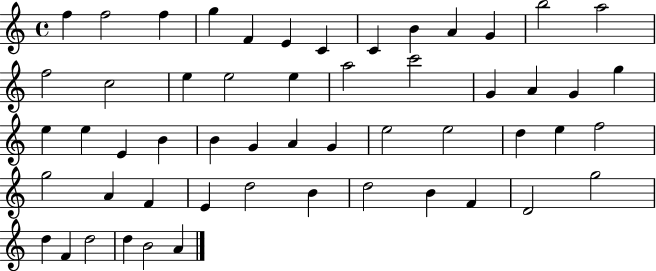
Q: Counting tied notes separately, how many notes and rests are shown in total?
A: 54